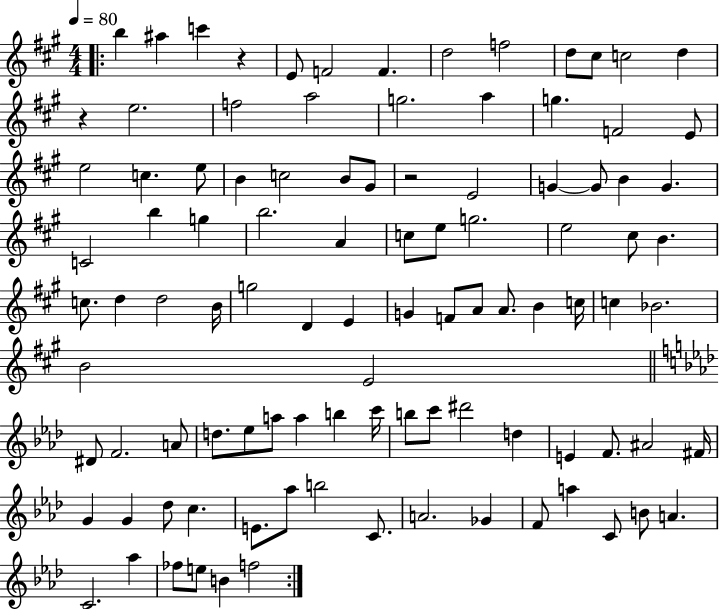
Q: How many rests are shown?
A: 3